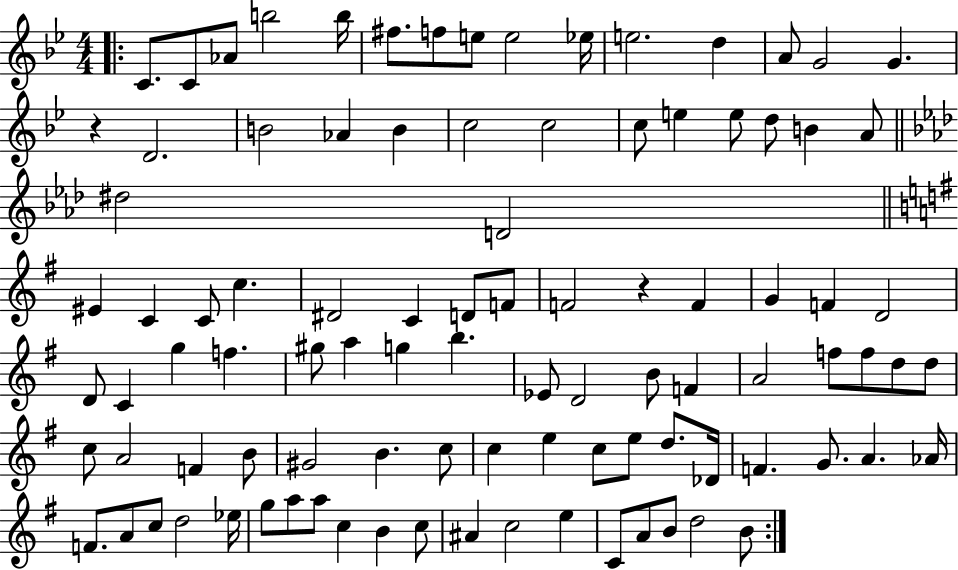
X:1
T:
M:4/4
L:1/8
K:Bb
|: C3/2 C _A =b4 =b/2 | ^f3/2 =f =e =e4 _e/2 | =e6 d2 | A G4 G3 |
z2 D6 | =B4 _A2 =B2 | c4 c4 | c =e2 =e d =B2 A ||
K:Ab
^d4 =D4 ||
K:G
^E2 C2 C c3 | ^D4 C2 =D =F | =F4 z2 =F2 | G2 =F2 D4 |
D C2 g2 =f3 | ^g a2 =g2 b3 | _E D4 B =F2 | A4 =f =f d d |
c A4 =F2 B | ^G4 B3 c | c2 e2 c e d3/2 _D/2 | =F3 G3/2 A3 _A/2 |
=F3/2 A c d4 _e/2 | g a a c2 B2 c | ^A2 c4 e2 | C A B d4 B :|